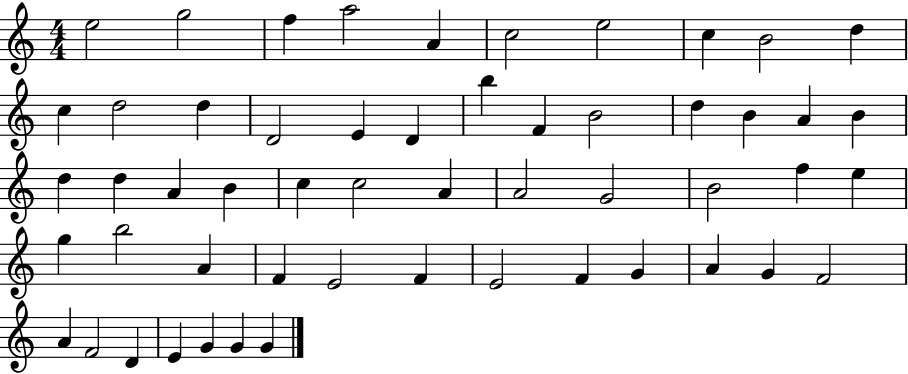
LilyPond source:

{
  \clef treble
  \numericTimeSignature
  \time 4/4
  \key c \major
  e''2 g''2 | f''4 a''2 a'4 | c''2 e''2 | c''4 b'2 d''4 | \break c''4 d''2 d''4 | d'2 e'4 d'4 | b''4 f'4 b'2 | d''4 b'4 a'4 b'4 | \break d''4 d''4 a'4 b'4 | c''4 c''2 a'4 | a'2 g'2 | b'2 f''4 e''4 | \break g''4 b''2 a'4 | f'4 e'2 f'4 | e'2 f'4 g'4 | a'4 g'4 f'2 | \break a'4 f'2 d'4 | e'4 g'4 g'4 g'4 | \bar "|."
}